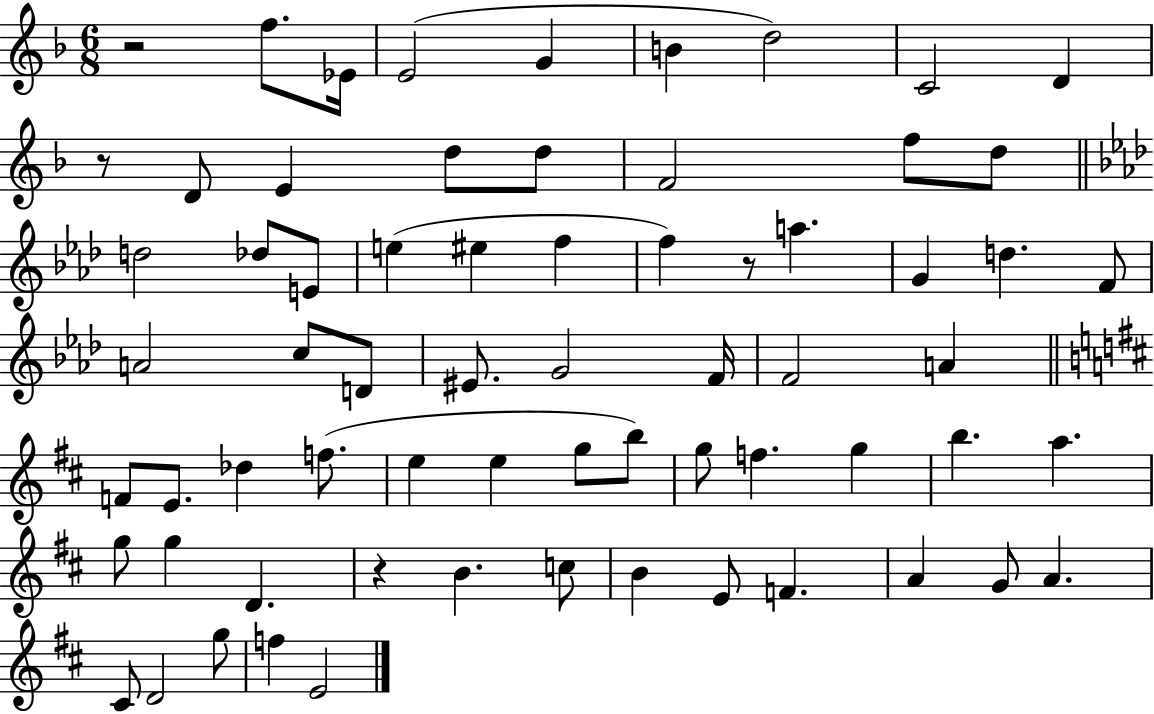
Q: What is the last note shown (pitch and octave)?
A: E4